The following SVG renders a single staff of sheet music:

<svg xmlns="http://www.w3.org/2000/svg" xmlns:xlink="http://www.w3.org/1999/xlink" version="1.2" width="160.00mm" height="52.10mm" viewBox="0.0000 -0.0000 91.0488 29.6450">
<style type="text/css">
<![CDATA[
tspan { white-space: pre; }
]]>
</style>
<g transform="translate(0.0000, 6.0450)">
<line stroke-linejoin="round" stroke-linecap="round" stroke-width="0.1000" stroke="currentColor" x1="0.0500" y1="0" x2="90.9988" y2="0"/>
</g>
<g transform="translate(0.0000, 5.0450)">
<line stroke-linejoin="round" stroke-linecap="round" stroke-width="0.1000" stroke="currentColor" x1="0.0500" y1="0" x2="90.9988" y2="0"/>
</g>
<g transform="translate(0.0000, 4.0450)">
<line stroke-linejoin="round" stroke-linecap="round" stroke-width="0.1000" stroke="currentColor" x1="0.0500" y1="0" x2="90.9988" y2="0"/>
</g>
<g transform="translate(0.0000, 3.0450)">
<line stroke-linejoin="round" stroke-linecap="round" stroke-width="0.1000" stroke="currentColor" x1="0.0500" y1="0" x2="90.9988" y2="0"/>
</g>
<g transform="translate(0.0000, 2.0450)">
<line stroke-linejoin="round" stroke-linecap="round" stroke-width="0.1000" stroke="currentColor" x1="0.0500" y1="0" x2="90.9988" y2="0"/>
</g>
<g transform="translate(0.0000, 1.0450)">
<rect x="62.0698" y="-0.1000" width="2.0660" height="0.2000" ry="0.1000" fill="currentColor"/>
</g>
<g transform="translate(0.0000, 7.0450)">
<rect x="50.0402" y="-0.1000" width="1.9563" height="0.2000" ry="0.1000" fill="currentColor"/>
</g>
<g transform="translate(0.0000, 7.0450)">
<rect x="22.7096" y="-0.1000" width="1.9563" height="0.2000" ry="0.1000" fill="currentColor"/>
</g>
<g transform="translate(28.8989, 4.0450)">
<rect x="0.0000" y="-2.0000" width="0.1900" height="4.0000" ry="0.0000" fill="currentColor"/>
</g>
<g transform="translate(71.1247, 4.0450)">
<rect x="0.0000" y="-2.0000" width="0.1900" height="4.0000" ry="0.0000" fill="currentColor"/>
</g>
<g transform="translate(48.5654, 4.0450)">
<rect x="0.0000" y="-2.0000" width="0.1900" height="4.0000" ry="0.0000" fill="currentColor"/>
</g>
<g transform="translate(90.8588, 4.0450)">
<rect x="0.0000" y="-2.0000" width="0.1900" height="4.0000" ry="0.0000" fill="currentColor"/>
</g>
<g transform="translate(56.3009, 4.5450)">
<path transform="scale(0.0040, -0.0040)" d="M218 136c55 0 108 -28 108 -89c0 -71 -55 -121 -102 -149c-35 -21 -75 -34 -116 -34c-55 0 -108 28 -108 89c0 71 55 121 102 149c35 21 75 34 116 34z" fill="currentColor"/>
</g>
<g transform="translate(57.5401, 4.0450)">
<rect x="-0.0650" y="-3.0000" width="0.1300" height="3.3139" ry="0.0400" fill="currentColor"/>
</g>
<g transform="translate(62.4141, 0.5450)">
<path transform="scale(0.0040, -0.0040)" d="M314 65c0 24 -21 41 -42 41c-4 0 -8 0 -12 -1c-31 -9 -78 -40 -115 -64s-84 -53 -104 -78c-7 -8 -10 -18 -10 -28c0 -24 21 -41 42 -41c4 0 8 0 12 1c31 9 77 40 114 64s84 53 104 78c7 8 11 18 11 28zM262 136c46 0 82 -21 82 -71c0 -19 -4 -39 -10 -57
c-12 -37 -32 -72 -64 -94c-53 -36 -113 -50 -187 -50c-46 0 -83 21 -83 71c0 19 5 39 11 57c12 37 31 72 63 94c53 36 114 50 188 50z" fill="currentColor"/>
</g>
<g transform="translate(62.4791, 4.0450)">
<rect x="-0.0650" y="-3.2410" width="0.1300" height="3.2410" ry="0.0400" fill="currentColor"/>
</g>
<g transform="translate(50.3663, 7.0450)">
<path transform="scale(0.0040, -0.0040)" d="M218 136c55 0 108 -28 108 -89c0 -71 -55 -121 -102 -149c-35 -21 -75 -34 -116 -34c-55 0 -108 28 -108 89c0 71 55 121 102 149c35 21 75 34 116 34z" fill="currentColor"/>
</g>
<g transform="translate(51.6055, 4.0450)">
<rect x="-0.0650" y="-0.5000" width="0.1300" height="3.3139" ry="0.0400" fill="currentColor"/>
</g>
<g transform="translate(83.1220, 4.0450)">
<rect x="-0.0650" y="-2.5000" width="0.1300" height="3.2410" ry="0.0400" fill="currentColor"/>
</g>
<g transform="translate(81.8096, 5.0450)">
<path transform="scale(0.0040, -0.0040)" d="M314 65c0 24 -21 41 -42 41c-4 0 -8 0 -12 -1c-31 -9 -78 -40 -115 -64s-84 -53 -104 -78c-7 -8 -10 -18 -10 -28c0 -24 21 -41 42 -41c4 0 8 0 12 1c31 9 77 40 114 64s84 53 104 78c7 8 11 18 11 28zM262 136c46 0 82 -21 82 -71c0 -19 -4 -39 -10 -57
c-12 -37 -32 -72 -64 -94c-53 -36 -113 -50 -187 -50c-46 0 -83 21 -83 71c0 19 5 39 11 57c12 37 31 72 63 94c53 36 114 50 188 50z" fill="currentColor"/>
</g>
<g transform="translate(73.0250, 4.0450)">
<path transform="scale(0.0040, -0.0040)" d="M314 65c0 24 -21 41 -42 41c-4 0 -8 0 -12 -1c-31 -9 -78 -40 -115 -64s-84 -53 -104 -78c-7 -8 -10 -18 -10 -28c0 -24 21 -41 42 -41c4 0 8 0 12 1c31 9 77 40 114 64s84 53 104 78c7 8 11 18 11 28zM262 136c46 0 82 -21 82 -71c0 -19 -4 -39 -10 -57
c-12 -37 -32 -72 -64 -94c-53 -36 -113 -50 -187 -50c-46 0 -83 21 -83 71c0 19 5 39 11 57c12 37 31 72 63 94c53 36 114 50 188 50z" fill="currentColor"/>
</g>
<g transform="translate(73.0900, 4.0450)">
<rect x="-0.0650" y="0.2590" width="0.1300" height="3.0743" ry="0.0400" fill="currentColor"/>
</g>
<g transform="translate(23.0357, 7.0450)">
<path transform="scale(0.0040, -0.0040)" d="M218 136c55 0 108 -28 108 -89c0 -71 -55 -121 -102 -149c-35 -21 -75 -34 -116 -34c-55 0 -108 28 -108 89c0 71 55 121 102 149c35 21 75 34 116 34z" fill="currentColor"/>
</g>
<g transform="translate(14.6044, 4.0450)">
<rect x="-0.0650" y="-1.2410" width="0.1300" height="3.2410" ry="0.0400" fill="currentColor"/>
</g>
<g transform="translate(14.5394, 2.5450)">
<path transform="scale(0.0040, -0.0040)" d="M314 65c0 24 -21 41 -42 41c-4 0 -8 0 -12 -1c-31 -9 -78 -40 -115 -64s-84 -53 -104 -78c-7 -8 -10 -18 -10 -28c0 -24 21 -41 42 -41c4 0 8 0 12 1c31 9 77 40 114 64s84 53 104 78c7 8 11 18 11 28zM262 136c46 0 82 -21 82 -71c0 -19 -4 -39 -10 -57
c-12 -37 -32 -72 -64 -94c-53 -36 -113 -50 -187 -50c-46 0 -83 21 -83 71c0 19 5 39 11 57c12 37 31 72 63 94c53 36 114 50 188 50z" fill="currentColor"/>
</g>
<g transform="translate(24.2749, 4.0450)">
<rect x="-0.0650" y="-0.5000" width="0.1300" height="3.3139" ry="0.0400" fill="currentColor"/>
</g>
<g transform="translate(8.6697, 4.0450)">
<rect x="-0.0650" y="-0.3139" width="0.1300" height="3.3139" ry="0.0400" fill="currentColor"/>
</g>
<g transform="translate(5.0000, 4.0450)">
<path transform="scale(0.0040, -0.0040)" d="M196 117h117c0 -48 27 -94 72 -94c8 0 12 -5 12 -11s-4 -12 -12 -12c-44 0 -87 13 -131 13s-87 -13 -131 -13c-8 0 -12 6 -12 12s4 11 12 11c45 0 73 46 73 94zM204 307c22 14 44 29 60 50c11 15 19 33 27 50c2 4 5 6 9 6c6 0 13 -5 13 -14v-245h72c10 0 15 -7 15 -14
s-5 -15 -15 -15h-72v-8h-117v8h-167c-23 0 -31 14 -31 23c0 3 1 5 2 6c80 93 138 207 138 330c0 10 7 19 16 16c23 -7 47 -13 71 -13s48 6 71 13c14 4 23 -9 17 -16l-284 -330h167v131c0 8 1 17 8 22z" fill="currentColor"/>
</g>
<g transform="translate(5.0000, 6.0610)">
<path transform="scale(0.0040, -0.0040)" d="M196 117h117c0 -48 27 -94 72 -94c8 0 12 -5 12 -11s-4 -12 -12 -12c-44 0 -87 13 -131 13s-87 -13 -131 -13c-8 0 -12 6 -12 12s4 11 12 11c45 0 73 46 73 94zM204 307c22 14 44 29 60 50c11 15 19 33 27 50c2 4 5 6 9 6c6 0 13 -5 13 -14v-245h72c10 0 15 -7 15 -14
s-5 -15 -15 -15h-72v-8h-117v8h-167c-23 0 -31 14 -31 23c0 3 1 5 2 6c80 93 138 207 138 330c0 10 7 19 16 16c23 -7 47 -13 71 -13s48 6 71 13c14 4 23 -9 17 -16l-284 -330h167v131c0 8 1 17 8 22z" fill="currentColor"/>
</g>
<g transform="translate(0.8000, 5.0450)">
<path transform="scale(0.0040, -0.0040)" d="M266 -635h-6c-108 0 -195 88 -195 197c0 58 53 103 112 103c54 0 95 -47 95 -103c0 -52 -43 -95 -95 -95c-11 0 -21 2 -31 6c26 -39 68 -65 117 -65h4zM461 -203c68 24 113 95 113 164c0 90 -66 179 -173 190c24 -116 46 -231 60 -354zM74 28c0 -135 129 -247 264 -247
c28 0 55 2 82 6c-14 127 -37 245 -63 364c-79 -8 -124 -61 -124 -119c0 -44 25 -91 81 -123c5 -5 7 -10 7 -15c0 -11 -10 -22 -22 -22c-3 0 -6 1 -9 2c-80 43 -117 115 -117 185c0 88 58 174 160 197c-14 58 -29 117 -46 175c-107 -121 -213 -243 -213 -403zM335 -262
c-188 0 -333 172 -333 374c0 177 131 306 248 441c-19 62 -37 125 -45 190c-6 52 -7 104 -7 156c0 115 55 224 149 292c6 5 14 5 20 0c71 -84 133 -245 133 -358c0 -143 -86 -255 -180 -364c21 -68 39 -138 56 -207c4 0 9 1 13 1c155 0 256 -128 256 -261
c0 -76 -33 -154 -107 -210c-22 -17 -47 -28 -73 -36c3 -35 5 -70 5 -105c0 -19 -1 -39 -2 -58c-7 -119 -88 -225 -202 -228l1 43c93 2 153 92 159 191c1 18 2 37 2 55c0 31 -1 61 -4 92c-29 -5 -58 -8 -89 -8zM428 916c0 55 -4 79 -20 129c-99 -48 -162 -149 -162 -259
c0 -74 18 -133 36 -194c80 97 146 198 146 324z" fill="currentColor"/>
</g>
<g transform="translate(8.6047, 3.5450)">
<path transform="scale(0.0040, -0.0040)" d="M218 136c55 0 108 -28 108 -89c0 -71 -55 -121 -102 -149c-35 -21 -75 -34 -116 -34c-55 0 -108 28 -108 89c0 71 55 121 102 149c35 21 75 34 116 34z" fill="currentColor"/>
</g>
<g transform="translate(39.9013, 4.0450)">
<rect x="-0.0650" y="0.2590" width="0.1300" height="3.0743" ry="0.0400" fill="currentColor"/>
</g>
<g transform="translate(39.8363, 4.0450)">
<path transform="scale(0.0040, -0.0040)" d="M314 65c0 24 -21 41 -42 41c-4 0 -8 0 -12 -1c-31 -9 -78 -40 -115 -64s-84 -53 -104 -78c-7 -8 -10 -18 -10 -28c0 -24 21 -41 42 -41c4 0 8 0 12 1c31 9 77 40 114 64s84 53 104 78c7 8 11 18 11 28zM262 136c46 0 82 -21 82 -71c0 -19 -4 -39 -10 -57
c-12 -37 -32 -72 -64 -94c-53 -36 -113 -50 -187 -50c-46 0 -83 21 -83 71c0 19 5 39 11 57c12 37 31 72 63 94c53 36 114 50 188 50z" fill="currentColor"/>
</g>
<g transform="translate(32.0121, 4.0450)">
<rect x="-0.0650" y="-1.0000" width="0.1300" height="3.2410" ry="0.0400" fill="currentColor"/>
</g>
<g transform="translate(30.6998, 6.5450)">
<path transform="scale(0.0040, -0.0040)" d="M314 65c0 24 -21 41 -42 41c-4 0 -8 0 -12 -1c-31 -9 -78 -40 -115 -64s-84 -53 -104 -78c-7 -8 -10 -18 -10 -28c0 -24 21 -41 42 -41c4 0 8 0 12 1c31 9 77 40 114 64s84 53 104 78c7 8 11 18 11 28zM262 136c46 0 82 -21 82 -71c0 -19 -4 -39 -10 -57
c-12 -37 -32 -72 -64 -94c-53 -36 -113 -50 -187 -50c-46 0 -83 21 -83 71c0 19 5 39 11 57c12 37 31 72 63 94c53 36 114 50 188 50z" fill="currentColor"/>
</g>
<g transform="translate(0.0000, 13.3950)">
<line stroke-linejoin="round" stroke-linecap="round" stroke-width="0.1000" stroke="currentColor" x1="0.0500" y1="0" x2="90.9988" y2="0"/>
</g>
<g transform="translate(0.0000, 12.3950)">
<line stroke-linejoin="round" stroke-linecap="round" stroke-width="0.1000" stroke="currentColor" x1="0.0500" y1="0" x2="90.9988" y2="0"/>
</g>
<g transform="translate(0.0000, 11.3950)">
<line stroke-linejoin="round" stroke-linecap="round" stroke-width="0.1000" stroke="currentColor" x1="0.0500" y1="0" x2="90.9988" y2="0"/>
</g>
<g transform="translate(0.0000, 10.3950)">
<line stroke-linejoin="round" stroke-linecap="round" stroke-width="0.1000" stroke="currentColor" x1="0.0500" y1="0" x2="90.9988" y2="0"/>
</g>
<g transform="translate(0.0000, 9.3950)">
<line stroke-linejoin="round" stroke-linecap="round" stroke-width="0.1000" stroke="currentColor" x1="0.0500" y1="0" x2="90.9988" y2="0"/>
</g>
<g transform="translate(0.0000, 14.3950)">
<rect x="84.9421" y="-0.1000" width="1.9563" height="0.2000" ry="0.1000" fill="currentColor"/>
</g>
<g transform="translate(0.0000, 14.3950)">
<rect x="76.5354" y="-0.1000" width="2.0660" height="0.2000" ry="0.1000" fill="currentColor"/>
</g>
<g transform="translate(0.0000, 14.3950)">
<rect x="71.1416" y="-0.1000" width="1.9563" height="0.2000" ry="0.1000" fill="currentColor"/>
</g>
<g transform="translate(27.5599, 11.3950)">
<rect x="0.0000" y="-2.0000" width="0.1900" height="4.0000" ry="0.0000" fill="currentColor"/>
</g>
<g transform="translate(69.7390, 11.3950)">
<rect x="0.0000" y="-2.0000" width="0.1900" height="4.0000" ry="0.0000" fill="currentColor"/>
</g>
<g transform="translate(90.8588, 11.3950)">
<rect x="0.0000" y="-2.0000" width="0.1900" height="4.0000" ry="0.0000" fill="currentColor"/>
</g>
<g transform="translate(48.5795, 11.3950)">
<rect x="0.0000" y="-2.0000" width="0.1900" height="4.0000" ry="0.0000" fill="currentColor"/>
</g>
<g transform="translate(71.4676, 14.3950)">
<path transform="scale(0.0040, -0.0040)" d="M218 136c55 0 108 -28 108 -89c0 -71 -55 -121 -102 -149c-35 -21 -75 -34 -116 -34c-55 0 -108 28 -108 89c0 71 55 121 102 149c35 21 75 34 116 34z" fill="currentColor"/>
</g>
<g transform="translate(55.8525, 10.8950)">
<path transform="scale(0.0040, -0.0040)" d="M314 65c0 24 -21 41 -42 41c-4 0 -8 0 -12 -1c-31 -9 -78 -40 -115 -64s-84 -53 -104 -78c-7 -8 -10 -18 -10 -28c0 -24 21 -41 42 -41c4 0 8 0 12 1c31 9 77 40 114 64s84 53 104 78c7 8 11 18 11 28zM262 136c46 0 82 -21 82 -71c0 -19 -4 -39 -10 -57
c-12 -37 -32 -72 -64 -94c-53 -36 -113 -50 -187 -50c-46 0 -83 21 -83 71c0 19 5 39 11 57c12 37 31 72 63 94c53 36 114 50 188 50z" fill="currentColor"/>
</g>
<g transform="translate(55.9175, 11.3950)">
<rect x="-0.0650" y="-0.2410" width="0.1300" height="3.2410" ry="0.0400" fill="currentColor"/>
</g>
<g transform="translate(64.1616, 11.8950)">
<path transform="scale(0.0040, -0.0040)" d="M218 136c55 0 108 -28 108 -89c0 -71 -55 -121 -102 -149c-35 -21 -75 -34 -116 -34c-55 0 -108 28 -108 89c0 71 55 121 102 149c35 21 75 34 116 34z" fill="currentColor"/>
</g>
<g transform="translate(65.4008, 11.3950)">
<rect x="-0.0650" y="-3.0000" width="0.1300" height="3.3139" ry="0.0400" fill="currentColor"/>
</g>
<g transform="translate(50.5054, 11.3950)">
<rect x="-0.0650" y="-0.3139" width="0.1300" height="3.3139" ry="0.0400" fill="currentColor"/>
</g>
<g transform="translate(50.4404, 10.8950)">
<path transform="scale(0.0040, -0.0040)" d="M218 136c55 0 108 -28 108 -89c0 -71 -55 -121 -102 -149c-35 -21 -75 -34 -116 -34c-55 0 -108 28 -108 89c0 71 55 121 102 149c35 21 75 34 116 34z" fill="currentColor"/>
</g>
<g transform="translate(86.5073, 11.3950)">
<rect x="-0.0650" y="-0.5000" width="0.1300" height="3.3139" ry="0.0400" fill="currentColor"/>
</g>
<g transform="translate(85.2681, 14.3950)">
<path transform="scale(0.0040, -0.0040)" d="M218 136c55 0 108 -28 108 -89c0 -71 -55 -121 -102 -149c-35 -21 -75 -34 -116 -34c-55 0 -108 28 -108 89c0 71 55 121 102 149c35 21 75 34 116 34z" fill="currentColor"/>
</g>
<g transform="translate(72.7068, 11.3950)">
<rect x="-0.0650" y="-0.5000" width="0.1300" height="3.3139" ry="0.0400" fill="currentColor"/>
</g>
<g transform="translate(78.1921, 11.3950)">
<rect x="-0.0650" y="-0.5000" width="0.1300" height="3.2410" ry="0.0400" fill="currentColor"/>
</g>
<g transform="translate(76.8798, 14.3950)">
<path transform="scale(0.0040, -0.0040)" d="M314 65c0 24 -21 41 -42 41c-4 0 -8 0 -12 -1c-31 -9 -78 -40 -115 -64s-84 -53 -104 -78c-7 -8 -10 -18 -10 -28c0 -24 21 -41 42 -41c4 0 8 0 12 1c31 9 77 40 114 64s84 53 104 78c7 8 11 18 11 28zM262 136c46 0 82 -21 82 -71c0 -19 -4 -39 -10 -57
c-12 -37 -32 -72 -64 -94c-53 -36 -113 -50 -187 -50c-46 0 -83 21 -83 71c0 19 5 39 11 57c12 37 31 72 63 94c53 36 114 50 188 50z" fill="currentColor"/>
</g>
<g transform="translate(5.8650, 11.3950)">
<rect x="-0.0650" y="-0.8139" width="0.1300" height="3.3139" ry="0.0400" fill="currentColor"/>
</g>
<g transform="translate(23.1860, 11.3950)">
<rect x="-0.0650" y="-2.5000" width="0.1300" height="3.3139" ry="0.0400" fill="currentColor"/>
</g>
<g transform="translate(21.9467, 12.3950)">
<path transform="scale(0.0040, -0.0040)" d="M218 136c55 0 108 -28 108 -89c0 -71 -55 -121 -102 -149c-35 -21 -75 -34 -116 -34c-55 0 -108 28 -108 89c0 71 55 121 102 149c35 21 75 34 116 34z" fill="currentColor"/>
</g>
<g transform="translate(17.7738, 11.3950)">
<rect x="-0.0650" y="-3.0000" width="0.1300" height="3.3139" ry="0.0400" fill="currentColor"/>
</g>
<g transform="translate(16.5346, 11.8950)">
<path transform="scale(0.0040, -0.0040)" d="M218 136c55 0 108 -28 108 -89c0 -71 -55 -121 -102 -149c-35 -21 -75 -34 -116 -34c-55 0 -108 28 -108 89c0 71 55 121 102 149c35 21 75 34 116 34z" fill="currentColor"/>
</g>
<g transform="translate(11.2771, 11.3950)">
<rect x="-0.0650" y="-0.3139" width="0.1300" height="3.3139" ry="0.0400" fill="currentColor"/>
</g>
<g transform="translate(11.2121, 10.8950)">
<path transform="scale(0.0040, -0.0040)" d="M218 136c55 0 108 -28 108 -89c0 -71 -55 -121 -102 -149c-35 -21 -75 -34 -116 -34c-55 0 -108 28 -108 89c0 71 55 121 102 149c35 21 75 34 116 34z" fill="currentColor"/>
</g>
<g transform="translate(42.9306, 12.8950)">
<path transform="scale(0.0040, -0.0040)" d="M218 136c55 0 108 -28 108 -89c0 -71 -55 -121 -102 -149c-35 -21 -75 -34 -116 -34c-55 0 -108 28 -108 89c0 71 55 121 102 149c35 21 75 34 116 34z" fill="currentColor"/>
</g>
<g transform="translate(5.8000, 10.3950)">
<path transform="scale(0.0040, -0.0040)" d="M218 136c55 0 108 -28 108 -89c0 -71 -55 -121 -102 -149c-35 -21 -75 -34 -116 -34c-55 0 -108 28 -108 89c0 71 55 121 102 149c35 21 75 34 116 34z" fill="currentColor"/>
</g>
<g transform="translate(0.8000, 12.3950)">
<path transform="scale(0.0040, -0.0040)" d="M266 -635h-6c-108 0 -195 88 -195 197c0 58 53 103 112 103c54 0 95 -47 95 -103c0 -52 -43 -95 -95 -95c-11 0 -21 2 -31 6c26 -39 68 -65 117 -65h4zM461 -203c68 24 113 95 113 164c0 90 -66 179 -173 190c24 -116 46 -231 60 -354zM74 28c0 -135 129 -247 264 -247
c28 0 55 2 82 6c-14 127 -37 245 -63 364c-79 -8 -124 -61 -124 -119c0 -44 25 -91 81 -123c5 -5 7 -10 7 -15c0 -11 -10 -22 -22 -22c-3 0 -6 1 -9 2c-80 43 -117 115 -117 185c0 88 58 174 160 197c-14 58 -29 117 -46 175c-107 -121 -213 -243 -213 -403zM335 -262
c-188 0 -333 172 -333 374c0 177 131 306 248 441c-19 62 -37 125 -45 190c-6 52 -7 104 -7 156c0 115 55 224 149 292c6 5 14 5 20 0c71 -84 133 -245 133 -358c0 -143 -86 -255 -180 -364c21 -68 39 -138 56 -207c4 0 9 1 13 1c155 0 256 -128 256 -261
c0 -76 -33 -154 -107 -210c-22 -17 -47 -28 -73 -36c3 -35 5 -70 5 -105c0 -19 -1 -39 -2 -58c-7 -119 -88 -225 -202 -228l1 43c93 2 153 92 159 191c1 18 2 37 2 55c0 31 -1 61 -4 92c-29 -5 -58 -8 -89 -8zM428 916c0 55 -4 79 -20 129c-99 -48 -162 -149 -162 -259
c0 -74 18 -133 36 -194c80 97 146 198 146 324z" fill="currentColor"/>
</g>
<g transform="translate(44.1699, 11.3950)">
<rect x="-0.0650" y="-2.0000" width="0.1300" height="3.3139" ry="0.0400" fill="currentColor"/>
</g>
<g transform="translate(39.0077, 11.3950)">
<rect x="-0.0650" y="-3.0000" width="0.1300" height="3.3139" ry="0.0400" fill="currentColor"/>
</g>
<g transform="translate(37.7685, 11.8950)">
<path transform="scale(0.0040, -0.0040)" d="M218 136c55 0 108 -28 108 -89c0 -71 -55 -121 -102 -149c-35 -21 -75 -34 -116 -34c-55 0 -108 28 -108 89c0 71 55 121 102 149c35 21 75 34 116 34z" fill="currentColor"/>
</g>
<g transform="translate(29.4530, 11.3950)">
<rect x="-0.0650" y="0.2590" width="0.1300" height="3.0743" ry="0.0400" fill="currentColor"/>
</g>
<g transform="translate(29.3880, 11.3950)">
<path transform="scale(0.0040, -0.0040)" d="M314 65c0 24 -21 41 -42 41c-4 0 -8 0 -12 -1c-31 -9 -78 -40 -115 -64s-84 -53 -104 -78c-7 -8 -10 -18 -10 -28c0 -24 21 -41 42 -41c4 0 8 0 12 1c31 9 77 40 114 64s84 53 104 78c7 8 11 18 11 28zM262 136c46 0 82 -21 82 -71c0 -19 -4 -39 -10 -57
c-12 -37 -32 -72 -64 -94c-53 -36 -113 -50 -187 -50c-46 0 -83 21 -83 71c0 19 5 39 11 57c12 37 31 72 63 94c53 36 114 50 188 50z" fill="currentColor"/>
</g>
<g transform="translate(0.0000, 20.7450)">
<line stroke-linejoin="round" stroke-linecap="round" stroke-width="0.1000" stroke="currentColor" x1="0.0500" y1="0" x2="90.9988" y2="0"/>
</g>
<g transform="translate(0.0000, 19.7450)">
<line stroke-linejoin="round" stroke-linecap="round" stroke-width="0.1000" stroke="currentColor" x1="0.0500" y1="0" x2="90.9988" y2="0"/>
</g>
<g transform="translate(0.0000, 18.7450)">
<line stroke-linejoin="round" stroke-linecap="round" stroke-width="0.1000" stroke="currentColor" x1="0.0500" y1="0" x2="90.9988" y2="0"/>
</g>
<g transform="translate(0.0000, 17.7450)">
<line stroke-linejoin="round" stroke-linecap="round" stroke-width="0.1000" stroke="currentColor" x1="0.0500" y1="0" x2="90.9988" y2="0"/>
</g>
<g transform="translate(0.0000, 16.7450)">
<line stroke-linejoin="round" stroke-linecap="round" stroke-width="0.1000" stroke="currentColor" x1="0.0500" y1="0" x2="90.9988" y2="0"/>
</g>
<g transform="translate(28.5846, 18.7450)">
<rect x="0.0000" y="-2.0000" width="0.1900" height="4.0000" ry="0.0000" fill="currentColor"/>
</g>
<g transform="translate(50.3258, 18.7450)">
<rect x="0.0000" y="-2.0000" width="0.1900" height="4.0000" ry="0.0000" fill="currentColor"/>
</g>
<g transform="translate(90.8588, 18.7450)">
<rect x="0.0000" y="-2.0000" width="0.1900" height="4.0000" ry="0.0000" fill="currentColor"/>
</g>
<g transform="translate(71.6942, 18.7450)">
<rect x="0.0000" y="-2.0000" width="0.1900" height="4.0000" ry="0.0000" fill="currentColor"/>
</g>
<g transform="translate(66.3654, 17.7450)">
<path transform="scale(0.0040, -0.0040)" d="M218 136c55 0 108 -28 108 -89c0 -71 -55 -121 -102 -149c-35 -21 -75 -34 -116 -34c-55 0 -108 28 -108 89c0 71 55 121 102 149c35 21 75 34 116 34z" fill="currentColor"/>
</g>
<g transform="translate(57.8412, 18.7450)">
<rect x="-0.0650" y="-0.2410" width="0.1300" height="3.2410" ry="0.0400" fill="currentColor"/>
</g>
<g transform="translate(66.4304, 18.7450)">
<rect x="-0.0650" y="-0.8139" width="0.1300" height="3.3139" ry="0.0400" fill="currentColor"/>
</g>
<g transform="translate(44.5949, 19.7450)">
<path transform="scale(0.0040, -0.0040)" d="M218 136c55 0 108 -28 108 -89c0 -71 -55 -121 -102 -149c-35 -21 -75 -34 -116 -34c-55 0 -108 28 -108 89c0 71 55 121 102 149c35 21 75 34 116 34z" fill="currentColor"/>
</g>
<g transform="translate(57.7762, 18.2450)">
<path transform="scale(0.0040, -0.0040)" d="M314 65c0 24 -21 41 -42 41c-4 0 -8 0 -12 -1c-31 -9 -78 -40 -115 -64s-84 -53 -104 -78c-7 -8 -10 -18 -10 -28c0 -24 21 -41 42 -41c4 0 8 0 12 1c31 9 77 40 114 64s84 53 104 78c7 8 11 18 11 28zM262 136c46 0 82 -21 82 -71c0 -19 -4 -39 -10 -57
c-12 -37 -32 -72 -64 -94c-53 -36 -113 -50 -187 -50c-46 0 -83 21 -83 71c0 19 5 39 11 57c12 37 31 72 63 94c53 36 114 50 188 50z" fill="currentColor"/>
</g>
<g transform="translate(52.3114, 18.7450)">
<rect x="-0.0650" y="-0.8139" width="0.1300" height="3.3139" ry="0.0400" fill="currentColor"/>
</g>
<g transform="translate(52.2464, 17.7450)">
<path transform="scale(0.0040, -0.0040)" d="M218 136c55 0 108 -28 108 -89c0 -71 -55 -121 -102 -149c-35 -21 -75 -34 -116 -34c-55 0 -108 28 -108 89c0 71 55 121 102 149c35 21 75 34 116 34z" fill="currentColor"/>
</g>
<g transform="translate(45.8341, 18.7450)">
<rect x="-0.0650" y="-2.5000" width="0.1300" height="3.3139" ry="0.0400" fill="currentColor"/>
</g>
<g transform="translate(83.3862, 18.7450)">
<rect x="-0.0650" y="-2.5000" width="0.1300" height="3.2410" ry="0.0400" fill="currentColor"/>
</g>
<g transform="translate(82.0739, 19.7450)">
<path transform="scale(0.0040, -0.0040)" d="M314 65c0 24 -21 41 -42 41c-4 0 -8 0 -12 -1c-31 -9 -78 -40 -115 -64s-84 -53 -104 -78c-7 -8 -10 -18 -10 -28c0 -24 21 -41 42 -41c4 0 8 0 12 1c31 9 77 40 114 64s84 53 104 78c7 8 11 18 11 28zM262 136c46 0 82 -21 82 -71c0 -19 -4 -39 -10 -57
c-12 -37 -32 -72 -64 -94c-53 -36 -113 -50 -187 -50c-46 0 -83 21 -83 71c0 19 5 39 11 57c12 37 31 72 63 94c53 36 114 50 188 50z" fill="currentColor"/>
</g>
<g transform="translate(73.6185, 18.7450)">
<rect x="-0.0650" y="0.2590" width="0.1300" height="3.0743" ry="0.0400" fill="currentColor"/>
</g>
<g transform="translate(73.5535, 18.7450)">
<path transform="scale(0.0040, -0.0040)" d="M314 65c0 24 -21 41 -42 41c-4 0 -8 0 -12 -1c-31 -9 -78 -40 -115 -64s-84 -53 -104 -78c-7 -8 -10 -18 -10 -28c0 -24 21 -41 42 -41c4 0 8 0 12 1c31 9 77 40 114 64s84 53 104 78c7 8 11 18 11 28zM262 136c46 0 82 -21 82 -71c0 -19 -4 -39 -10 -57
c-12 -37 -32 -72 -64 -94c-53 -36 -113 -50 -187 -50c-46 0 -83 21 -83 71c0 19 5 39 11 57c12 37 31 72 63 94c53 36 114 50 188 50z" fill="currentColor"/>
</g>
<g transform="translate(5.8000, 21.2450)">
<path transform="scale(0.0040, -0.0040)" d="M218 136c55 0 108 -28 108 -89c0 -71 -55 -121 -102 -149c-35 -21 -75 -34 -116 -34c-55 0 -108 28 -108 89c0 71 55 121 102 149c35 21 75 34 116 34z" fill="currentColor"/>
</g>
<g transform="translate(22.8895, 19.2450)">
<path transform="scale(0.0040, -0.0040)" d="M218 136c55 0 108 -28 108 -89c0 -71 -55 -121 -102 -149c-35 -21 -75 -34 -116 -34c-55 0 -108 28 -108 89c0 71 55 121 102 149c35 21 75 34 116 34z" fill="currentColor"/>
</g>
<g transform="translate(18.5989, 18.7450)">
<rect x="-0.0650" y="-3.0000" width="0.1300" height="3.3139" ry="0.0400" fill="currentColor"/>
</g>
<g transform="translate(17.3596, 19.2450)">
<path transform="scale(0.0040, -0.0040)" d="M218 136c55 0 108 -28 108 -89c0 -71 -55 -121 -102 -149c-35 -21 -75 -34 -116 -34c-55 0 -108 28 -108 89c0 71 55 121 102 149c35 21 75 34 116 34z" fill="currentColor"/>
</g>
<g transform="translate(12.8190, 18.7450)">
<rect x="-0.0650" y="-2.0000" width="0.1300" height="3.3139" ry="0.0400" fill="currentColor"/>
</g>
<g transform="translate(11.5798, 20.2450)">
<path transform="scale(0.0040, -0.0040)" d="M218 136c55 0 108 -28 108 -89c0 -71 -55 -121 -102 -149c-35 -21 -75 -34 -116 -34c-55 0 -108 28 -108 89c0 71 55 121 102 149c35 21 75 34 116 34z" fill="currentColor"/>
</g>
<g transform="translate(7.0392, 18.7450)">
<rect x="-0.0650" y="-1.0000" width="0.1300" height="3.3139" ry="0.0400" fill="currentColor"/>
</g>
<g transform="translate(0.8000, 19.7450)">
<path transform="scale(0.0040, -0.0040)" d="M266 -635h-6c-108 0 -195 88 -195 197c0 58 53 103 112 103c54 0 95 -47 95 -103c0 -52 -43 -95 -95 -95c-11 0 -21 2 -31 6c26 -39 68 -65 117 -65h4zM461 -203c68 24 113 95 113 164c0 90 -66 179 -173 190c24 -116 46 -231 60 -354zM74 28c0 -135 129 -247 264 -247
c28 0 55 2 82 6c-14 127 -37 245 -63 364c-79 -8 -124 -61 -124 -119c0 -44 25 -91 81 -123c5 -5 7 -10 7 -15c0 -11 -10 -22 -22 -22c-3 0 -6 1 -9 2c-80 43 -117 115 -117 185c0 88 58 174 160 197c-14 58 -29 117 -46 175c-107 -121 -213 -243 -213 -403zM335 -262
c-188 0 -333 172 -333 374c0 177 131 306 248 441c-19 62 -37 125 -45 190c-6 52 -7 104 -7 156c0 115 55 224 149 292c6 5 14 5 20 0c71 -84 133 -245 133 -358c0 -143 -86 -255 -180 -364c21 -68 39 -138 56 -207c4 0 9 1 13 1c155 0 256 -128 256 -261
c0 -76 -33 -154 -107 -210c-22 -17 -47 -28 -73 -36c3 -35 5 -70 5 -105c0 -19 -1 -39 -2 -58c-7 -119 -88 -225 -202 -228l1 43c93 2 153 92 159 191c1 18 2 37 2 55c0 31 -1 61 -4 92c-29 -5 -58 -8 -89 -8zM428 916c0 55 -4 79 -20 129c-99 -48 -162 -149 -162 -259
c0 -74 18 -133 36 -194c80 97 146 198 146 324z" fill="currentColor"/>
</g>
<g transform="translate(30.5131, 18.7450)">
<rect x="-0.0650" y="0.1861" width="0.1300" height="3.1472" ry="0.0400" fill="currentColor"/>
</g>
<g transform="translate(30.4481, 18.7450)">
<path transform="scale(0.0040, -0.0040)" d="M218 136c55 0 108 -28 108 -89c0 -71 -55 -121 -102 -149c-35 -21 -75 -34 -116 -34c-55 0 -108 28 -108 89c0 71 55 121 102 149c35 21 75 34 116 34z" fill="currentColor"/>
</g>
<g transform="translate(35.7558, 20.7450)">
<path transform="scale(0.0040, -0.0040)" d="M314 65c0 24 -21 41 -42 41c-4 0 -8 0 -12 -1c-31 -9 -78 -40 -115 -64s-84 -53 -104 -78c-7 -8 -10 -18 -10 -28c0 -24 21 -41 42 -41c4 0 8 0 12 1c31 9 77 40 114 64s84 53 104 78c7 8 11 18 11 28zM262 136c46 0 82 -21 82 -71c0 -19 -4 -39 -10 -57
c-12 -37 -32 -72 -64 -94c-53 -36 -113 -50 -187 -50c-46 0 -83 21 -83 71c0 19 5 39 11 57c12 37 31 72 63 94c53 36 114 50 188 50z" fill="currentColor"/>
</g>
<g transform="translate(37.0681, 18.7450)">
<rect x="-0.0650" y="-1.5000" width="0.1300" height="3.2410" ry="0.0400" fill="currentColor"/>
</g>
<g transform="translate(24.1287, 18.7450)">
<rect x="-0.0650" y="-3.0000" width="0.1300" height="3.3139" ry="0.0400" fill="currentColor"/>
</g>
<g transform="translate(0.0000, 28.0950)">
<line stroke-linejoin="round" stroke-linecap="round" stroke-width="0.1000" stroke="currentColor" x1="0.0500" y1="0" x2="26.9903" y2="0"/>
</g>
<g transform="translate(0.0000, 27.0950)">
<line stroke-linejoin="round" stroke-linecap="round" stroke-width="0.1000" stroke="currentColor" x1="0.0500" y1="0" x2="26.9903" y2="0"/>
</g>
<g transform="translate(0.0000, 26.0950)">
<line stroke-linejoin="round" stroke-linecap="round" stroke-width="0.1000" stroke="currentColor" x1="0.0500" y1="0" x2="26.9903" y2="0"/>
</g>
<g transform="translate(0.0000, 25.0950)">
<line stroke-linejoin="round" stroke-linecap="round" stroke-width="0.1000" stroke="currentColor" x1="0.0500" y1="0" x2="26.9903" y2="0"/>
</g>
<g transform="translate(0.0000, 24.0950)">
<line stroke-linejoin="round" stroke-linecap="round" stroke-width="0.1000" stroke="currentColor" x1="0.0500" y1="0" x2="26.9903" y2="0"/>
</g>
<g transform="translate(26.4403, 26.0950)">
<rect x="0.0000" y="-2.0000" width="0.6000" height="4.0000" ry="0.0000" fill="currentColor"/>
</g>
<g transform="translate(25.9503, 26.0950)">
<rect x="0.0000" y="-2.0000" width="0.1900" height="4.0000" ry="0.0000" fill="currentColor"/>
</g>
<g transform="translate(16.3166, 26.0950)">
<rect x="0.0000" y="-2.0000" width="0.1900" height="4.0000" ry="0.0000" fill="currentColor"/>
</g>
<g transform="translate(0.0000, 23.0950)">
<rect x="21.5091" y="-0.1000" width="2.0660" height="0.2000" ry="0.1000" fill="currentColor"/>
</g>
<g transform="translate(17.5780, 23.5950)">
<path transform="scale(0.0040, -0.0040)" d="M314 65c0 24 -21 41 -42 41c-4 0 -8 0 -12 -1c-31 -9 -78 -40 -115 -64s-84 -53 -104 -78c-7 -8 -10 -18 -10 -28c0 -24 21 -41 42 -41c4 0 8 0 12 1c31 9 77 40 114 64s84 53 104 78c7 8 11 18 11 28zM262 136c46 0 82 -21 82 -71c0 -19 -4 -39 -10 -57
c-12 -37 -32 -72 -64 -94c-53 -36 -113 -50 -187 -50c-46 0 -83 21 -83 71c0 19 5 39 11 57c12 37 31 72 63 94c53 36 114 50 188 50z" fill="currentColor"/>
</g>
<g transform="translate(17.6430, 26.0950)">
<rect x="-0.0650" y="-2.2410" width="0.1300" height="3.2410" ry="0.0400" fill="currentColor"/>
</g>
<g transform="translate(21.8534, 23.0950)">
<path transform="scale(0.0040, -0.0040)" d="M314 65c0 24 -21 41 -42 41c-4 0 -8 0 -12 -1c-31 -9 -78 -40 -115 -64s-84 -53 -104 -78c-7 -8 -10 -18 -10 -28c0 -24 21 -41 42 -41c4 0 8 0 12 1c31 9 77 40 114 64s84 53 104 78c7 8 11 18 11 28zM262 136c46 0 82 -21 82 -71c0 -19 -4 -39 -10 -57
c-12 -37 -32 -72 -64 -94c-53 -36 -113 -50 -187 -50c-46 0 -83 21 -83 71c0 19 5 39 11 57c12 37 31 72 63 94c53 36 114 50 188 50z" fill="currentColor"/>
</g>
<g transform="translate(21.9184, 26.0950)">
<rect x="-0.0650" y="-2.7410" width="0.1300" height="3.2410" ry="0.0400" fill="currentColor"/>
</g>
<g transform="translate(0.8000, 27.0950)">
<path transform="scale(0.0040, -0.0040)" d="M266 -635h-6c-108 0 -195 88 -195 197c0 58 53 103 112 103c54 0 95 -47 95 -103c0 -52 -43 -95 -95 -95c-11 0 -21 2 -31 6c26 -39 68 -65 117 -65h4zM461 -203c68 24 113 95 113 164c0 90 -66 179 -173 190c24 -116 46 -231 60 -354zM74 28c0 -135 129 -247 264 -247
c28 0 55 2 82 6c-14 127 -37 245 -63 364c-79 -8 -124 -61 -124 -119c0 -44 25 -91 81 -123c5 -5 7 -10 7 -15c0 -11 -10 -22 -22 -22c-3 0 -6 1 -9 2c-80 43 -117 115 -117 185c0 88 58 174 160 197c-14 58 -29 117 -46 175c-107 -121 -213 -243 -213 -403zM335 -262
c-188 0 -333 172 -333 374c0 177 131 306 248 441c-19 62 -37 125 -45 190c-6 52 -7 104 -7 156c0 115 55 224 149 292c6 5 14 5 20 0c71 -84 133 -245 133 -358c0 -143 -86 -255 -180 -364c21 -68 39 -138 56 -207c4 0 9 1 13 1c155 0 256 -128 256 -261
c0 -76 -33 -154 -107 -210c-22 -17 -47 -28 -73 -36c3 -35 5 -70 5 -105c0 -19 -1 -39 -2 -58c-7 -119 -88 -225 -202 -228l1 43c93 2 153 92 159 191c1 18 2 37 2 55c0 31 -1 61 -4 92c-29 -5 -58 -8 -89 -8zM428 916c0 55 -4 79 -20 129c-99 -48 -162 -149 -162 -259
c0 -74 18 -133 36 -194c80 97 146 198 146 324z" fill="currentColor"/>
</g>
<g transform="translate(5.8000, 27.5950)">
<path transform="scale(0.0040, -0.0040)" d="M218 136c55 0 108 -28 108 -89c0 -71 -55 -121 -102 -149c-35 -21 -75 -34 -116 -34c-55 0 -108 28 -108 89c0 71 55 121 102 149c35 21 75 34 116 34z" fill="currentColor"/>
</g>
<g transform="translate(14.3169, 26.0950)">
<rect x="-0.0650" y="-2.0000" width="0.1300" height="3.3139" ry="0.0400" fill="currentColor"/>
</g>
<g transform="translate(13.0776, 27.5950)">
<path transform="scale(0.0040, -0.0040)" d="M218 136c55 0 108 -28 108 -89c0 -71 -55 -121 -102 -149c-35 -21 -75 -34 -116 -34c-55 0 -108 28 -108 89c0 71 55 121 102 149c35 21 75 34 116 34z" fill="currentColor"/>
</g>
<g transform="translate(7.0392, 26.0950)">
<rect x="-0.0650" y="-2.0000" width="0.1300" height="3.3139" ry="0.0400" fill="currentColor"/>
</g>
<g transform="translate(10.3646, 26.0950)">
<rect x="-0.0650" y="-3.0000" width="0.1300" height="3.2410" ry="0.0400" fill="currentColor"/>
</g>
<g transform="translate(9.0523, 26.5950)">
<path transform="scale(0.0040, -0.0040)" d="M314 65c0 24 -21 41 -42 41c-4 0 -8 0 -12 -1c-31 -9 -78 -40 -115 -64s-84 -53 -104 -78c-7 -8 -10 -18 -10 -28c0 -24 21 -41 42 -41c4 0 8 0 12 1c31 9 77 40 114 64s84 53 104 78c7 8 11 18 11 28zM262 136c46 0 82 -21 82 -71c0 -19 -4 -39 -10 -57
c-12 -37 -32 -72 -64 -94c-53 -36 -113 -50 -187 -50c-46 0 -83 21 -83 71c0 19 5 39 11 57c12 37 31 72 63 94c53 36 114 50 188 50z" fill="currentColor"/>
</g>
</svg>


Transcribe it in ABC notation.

X:1
T:
M:4/4
L:1/8
K:C
c2 e4 C2 | D4 B4 | C2 A2 b4 | B4 G4 |
d2 c2 A2 G2 | B4 A2 F2 | c2 c4 A2 | C2 C4 C2 |
D2 F2 A2 A2 | B2 E4 G2 | d2 c4 d2 | B4 G4 |
F2 A4 F2 | g4 a4 |]